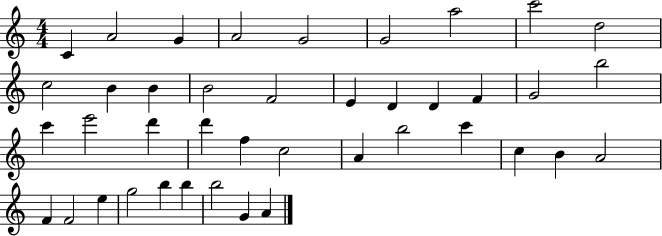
{
  \clef treble
  \numericTimeSignature
  \time 4/4
  \key c \major
  c'4 a'2 g'4 | a'2 g'2 | g'2 a''2 | c'''2 d''2 | \break c''2 b'4 b'4 | b'2 f'2 | e'4 d'4 d'4 f'4 | g'2 b''2 | \break c'''4 e'''2 d'''4 | d'''4 f''4 c''2 | a'4 b''2 c'''4 | c''4 b'4 a'2 | \break f'4 f'2 e''4 | g''2 b''4 b''4 | b''2 g'4 a'4 | \bar "|."
}